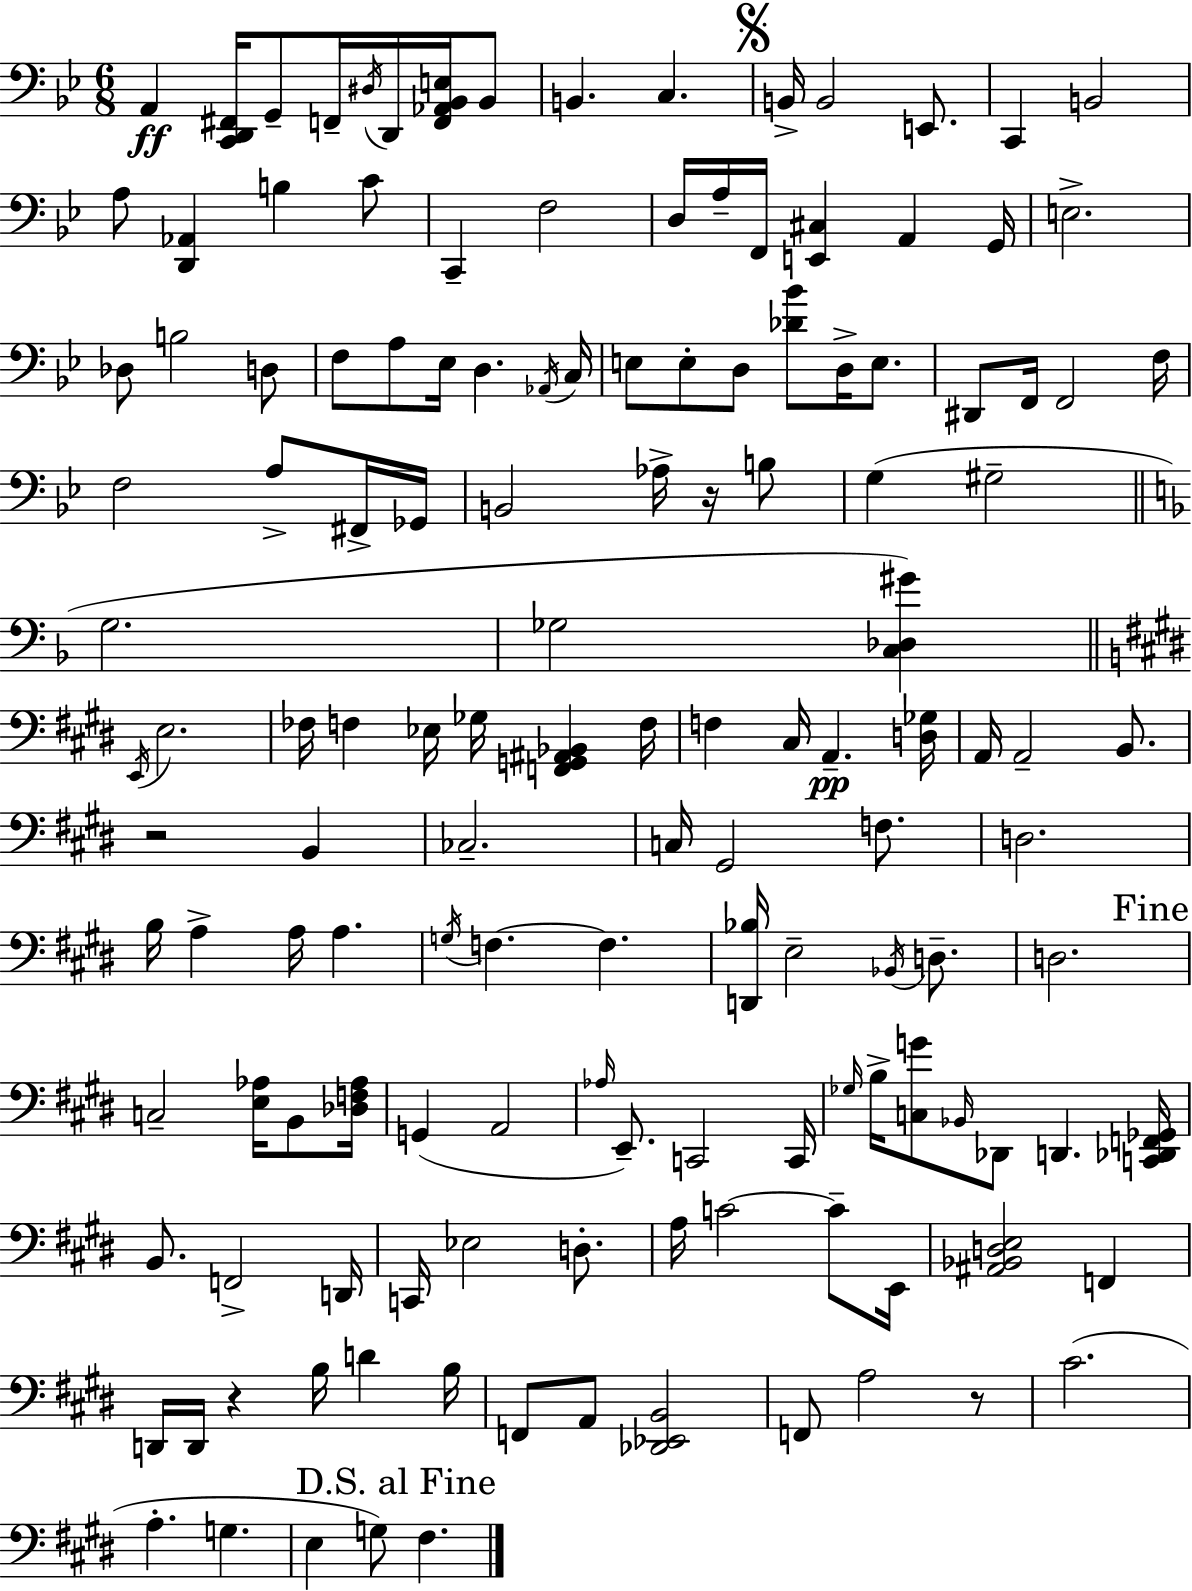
A2/q [C2,D2,F#2]/s G2/e F2/s {D#3/s} D2/s [F2,Ab2,Bb2,E3]/s Bb2/e B2/q. C3/q. B2/s B2/h E2/e. C2/q B2/h A3/e [D2,Ab2]/q B3/q C4/e C2/q F3/h D3/s A3/s F2/s [E2,C#3]/q A2/q G2/s E3/h. Db3/e B3/h D3/e F3/e A3/e Eb3/s D3/q. {Ab2/s} C3/s E3/e E3/e D3/e [Db4,Bb4]/e D3/s E3/e. D#2/e F2/s F2/h F3/s F3/h A3/e F#2/s Gb2/s B2/h Ab3/s R/s B3/e G3/q G#3/h G3/h. Gb3/h [C3,Db3,G#4]/q {E2/s} E3/h. Fb3/s F3/q Eb3/s Gb3/s [F2,G2,A#2,Bb2]/q F3/s F3/q C#3/s A2/q. [D3,Gb3]/s A2/s A2/h B2/e. R/h B2/q Cb3/h. C3/s G#2/h F3/e. D3/h. B3/s A3/q A3/s A3/q. {G3/s} F3/q. F3/q. [D2,Bb3]/s E3/h {Bb2/s} D3/e. D3/h. C3/h [E3,Ab3]/s B2/e [Db3,F3,Ab3]/s G2/q A2/h {Ab3/s} E2/e. C2/h C2/s {Gb3/s} B3/s [C3,G4]/e {Bb2/s} Db2/e D2/q. [C2,Db2,F2,Gb2]/s B2/e. F2/h D2/s C2/s Eb3/h D3/e. A3/s C4/h C4/e E2/s [A#2,Bb2,D3,E3]/h F2/q D2/s D2/s R/q B3/s D4/q B3/s F2/e A2/e [Db2,Eb2,B2]/h F2/e A3/h R/e C#4/h. A3/q. G3/q. E3/q G3/e F#3/q.